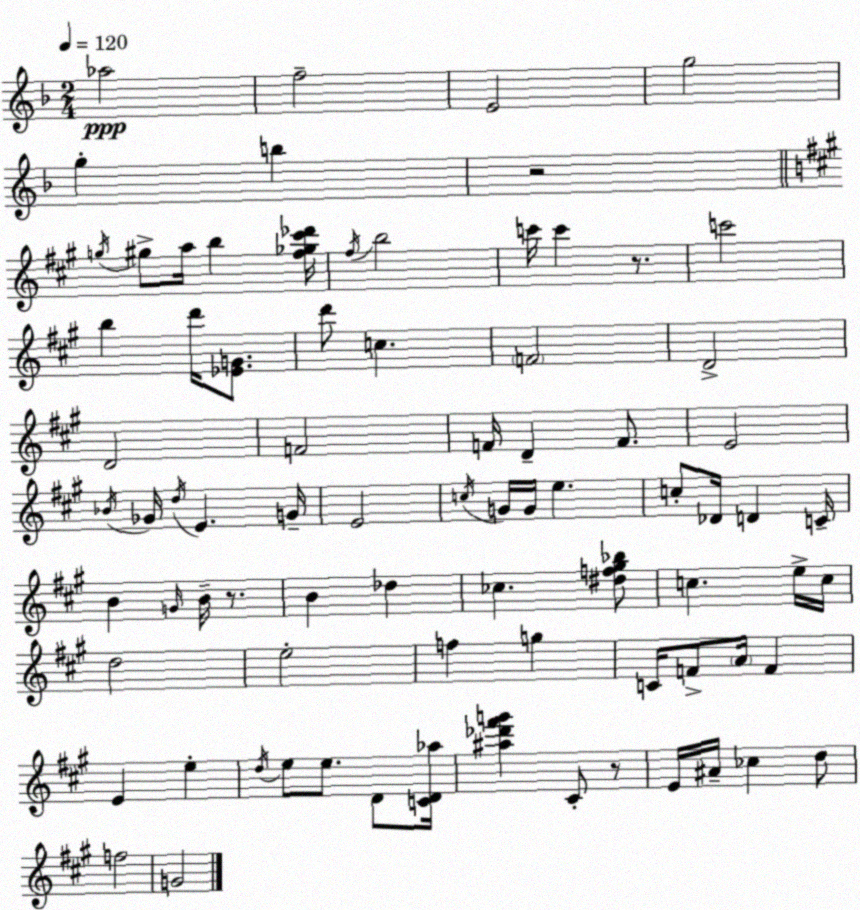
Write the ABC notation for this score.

X:1
T:
M:2/4
L:1/8
Q:1/4=120
K:F
!ppp!_a4 | !tenuto!f4 | E4 | g4 |
.g2 =b2 | z4 ||
K:A
{/=g/2} !accent!^g a/2 b2 [f_gc'_d']/2 | {/f/2} b4 | =c'/2 =c'2 z3/2 | =c'4 |
b2 d'/2 [_E=G]3/2 | d' =c3 | =F4 | !accent!D4 |
D4 | =F4 | =F/2 !tenuto!D2 =F3/2 | E4 |
{/_B/2} _G/2 {/d/2} E3 !tenuto!=G/2 | E4 | {/=c/2} =G/2 =G/2 e3 | .=c _D/2 =D2 !tenuto!=C/2 |
B2 {=G/2} !tenuto!B/2 z3/2 | B2 _d2 | _c3 [^d=fg_b] | =c3 !accent!e/2 =c/2 |
d4 | .e4 | =f2 =g2 | =C/2 !accent!=F A/2 =F2 |
E2 .e2 | {/d/2} e e3/2 D [=CD_a]/2 | [^a_d'f'=g']2 .C z | E/2 !tenuto!^A/2 _c2 d |
=f4 | =G4 |]